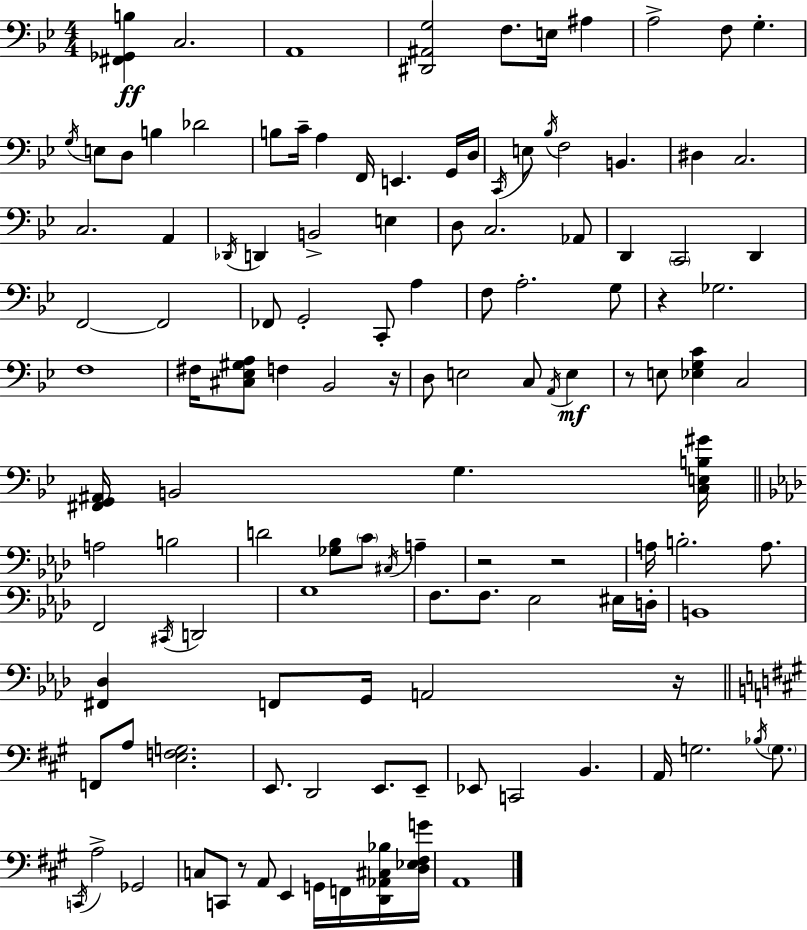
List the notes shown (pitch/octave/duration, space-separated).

[F#2,Gb2,B3]/q C3/h. A2/w [D#2,A#2,G3]/h F3/e. E3/s A#3/q A3/h F3/e G3/q. {G3/s} E3/e D3/e B3/q Db4/h B3/e C4/s A3/q F2/s E2/q. G2/s D3/s {C2/s} E3/e {Bb3/s} F3/h B2/q. D#3/q C3/h. C3/h. A2/q {Db2/s} D2/q B2/h E3/q D3/e C3/h. Ab2/e D2/q C2/h D2/q F2/h F2/h Fb2/e G2/h C2/e A3/q F3/e A3/h. G3/e R/q Gb3/h. F3/w F#3/s [C#3,Eb3,G#3,A3]/e F3/q Bb2/h R/s D3/e E3/h C3/e {A2/s} E3/q R/e E3/e [Eb3,G3,C4]/q C3/h [F#2,G2,A#2]/s B2/h G3/q. [C3,E3,B3,G#4]/s A3/h B3/h D4/h [Gb3,Bb3]/e C4/e {C#3/s} A3/q R/h R/h A3/s B3/h. A3/e. F2/h {C#2/s} D2/h G3/w F3/e. F3/e. Eb3/h E#3/s D3/s B2/w [F#2,Db3]/q F2/e G2/s A2/h R/s F2/e A3/e [E3,F3,G3]/h. E2/e. D2/h E2/e. E2/e Eb2/e C2/h B2/q. A2/s G3/h. {Bb3/s} G3/e. {C2/s} A3/h Gb2/h C3/e C2/e R/e A2/e E2/q G2/s F2/s [D2,Ab2,C#3,Bb3]/s [D3,Eb3,F#3,G4]/s A2/w